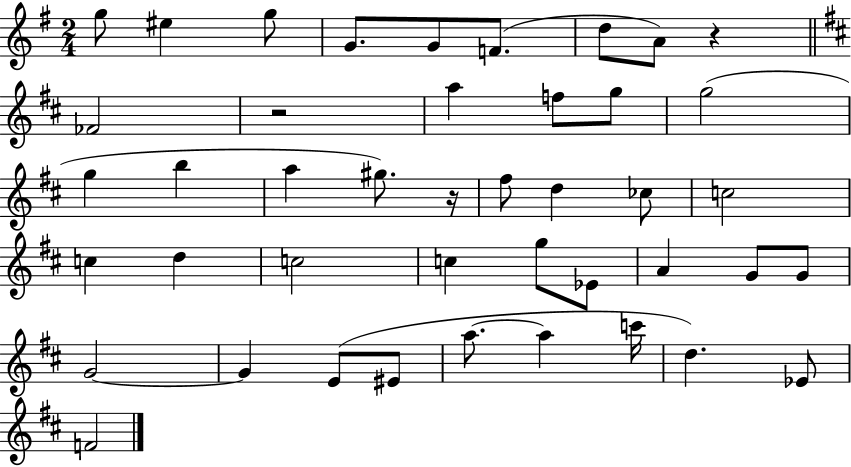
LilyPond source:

{
  \clef treble
  \numericTimeSignature
  \time 2/4
  \key g \major
  g''8 eis''4 g''8 | g'8. g'8 f'8.( | d''8 a'8) r4 | \bar "||" \break \key d \major fes'2 | r2 | a''4 f''8 g''8 | g''2( | \break g''4 b''4 | a''4 gis''8.) r16 | fis''8 d''4 ces''8 | c''2 | \break c''4 d''4 | c''2 | c''4 g''8 ees'8 | a'4 g'8 g'8 | \break g'2~ | g'4 e'8( eis'8 | a''8.~ a''4 c'''16 | d''4.) ees'8 | \break f'2 | \bar "|."
}